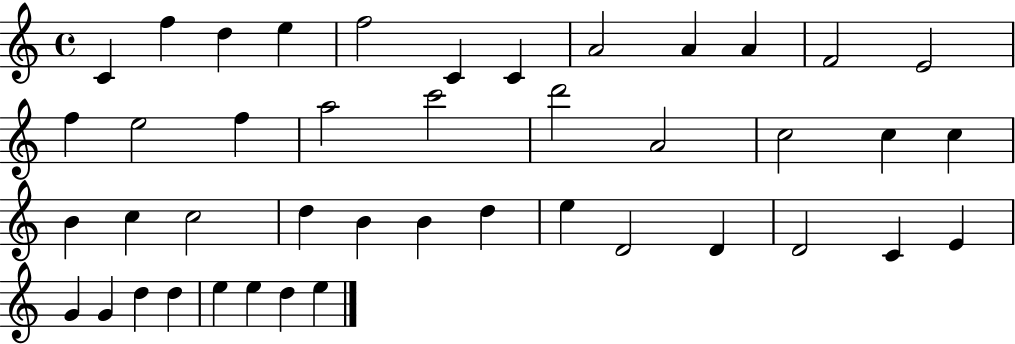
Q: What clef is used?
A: treble